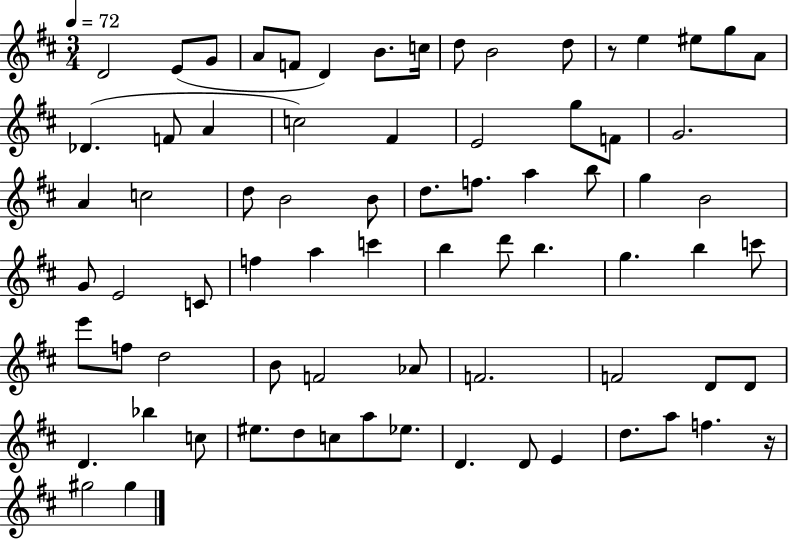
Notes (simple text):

D4/h E4/e G4/e A4/e F4/e D4/q B4/e. C5/s D5/e B4/h D5/e R/e E5/q E#5/e G5/e A4/e Db4/q. F4/e A4/q C5/h F#4/q E4/h G5/e F4/e G4/h. A4/q C5/h D5/e B4/h B4/e D5/e. F5/e. A5/q B5/e G5/q B4/h G4/e E4/h C4/e F5/q A5/q C6/q B5/q D6/e B5/q. G5/q. B5/q C6/e E6/e F5/e D5/h B4/e F4/h Ab4/e F4/h. F4/h D4/e D4/e D4/q. Bb5/q C5/e E#5/e. D5/e C5/e A5/e Eb5/e. D4/q. D4/e E4/q D5/e. A5/e F5/q. R/s G#5/h G#5/q